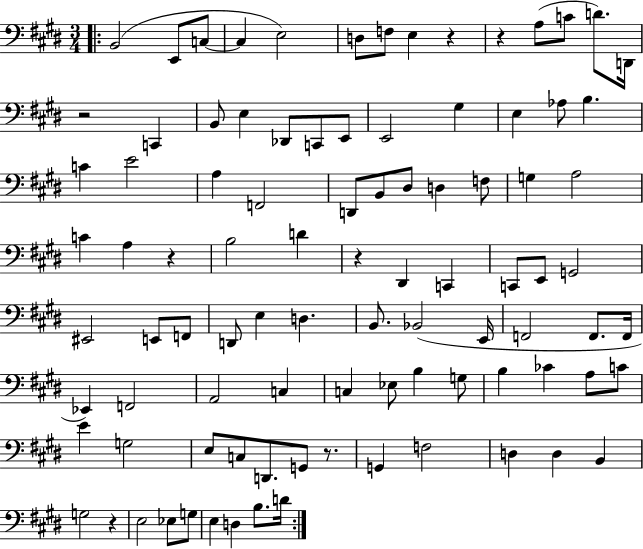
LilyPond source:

{
  \clef bass
  \numericTimeSignature
  \time 3/4
  \key e \major
  \repeat volta 2 { \bar ".|:" b,2( e,8 c8~ | c4 e2) | d8 f8 e4 r4 | r4 a8( c'8 d'8.) d,16 | \break r2 c,4 | b,8 e4 des,8 c,8 e,8 | e,2 gis4 | e4 aes8 b4. | \break c'4 e'2 | a4 f,2 | d,8 b,8 dis8 d4 f8 | g4 a2 | \break c'4 a4 r4 | b2 d'4 | r4 dis,4 c,4 | c,8 e,8 g,2 | \break eis,2 e,8 f,8 | d,8 e4 d4. | b,8. bes,2( e,16 | f,2 f,8. f,16 | \break ees,4) f,2 | a,2 c4 | c4 ees8 b4 g8 | b4 ces'4 a8 c'8 | \break e'4 g2 | e8 c8 d,8. g,8 r8. | g,4 f2 | d4 d4 b,4 | \break g2 r4 | e2 ees8 g8 | e4 d4 b8. d'16 | }
}